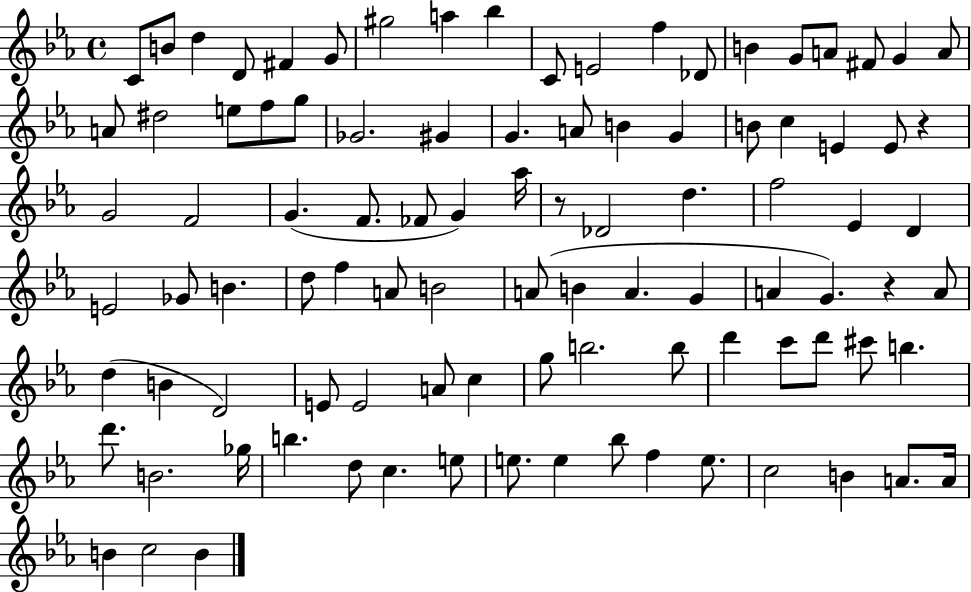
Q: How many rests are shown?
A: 3